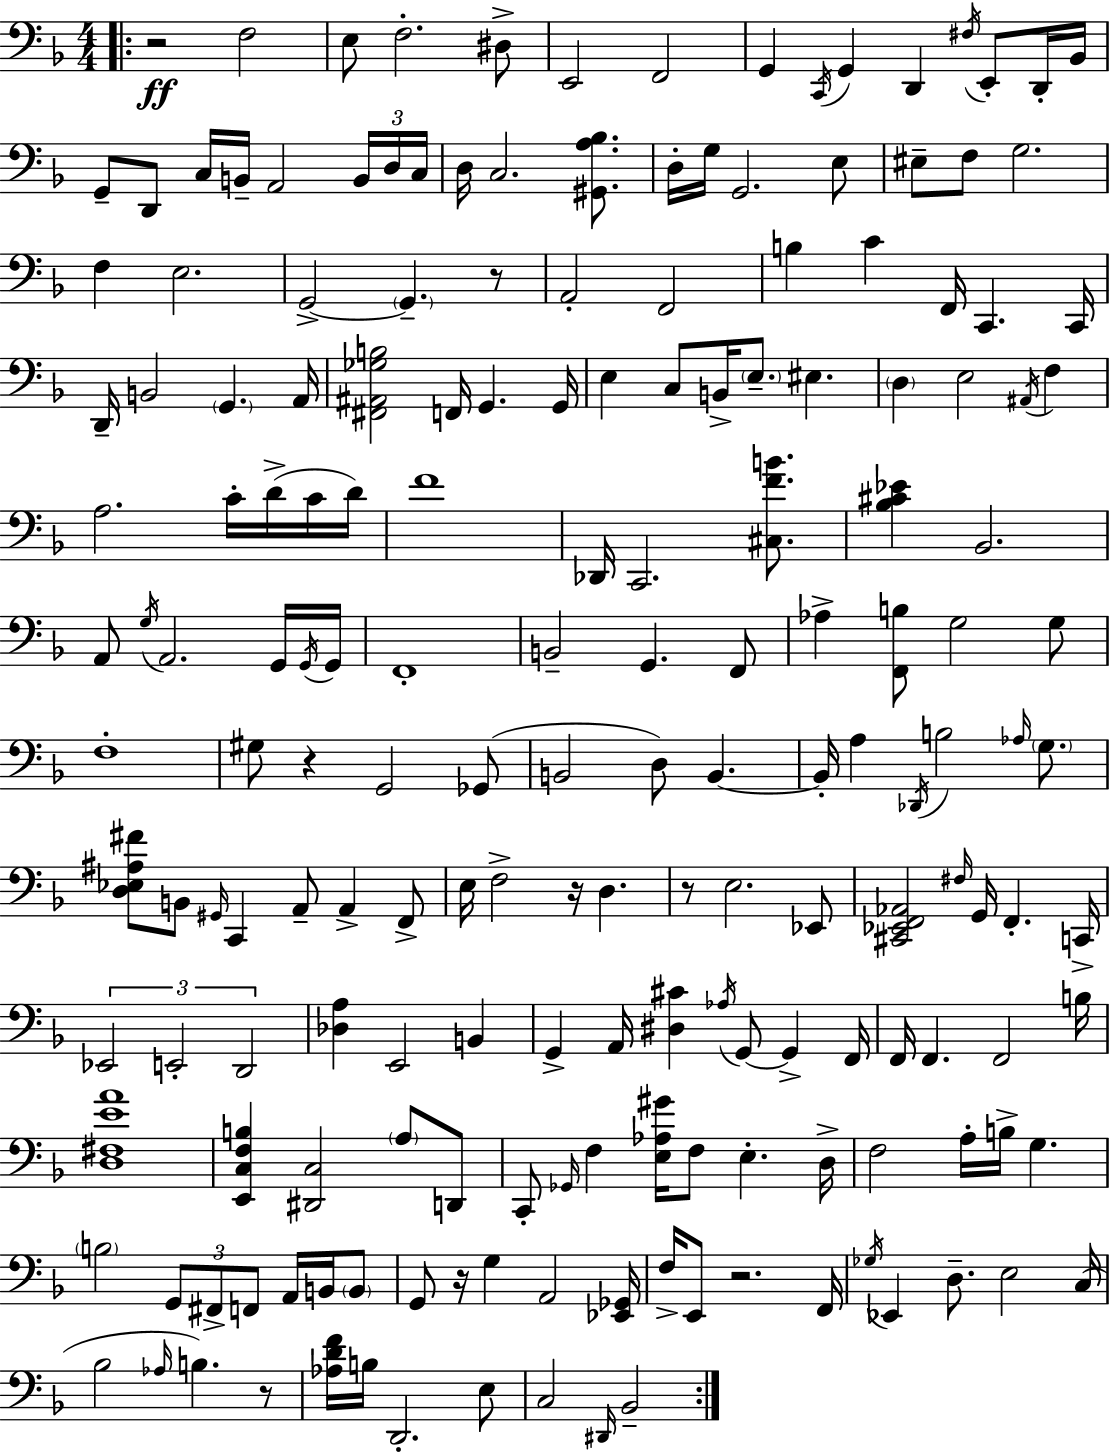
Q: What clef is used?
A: bass